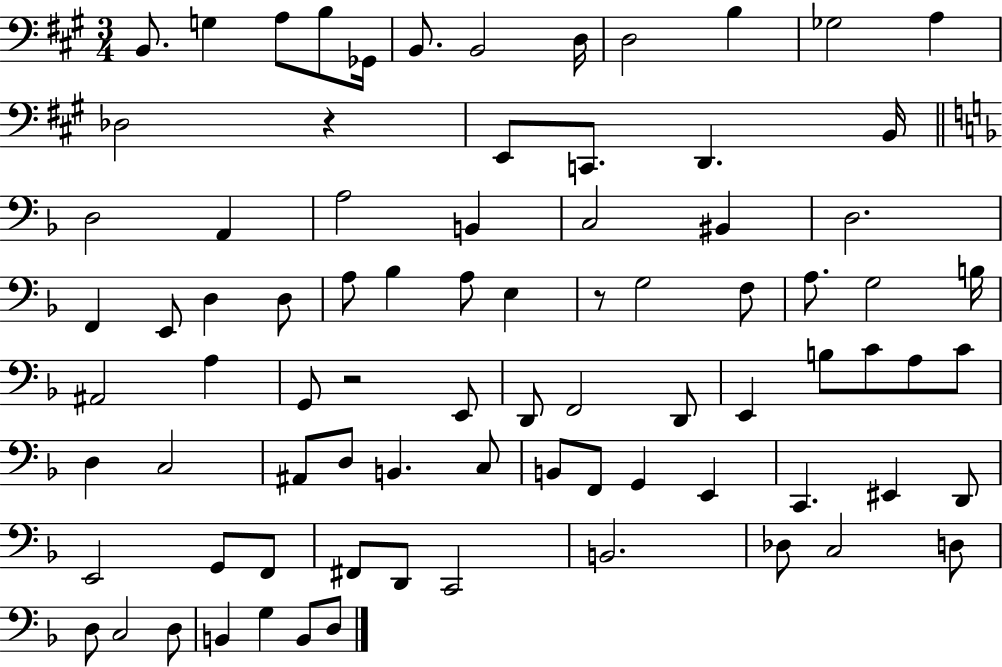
B2/e. G3/q A3/e B3/e Gb2/s B2/e. B2/h D3/s D3/h B3/q Gb3/h A3/q Db3/h R/q E2/e C2/e. D2/q. B2/s D3/h A2/q A3/h B2/q C3/h B#2/q D3/h. F2/q E2/e D3/q D3/e A3/e Bb3/q A3/e E3/q R/e G3/h F3/e A3/e. G3/h B3/s A#2/h A3/q G2/e R/h E2/e D2/e F2/h D2/e E2/q B3/e C4/e A3/e C4/e D3/q C3/h A#2/e D3/e B2/q. C3/e B2/e F2/e G2/q E2/q C2/q. E#2/q D2/e E2/h G2/e F2/e F#2/e D2/e C2/h B2/h. Db3/e C3/h D3/e D3/e C3/h D3/e B2/q G3/q B2/e D3/e